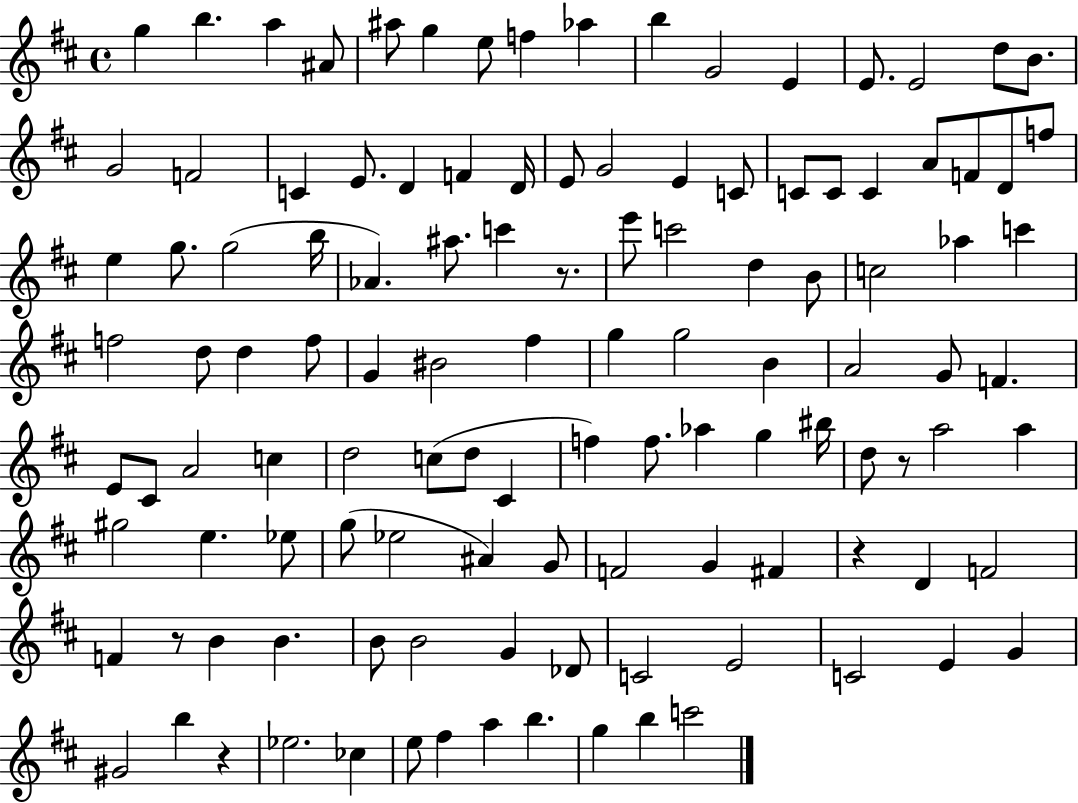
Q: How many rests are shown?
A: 5